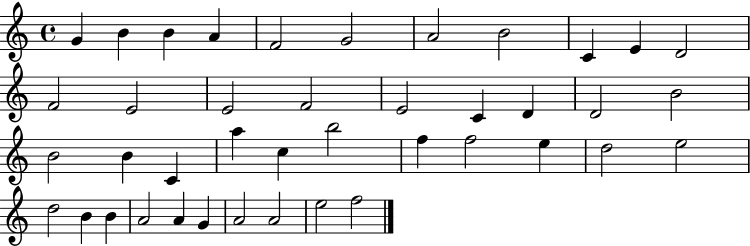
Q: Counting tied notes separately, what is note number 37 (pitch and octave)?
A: G4